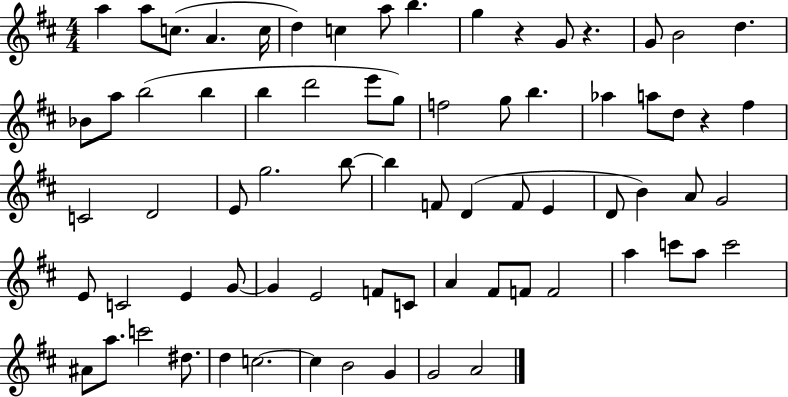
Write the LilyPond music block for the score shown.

{
  \clef treble
  \numericTimeSignature
  \time 4/4
  \key d \major
  a''4 a''8 c''8.( a'4. c''16 | d''4) c''4 a''8 b''4. | g''4 r4 g'8 r4. | g'8 b'2 d''4. | \break bes'8 a''8 b''2( b''4 | b''4 d'''2 e'''8 g''8) | f''2 g''8 b''4. | aes''4 a''8 d''8 r4 fis''4 | \break c'2 d'2 | e'8 g''2. b''8~ | b''4 f'8 d'4( f'8 e'4 | d'8 b'4) a'8 g'2 | \break e'8 c'2 e'4 g'8~ | g'4 e'2 f'8 c'8 | a'4 fis'8 f'8 f'2 | a''4 c'''8 a''8 c'''2 | \break ais'8 a''8. c'''2 dis''8. | d''4 c''2.~ | c''4 b'2 g'4 | g'2 a'2 | \break \bar "|."
}